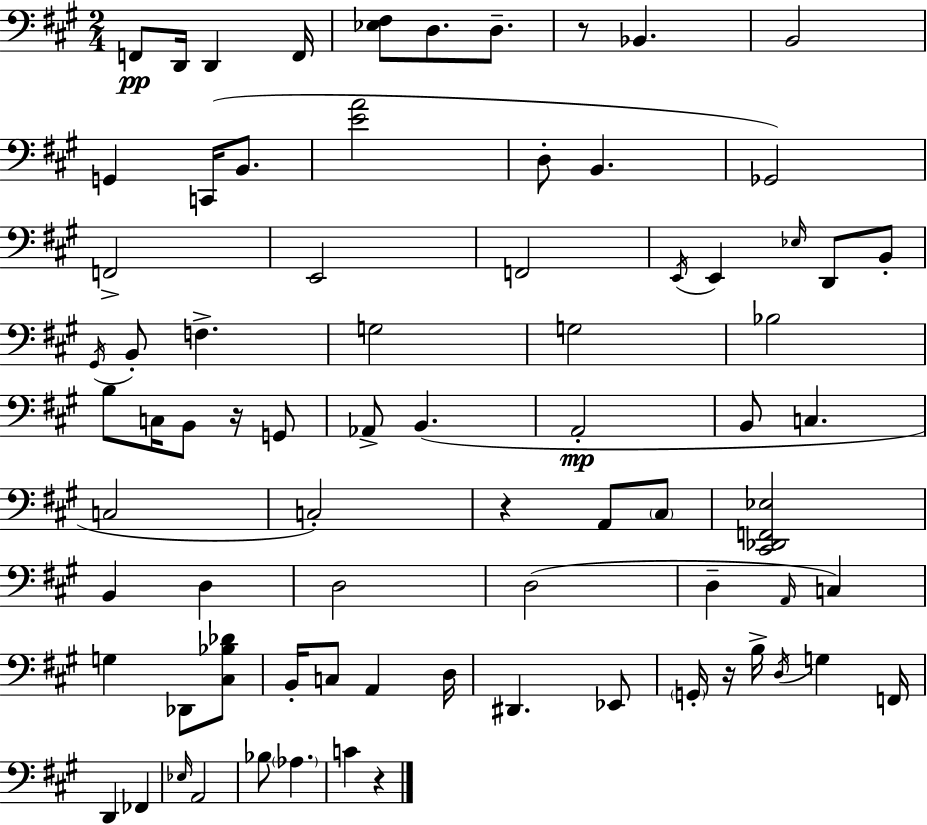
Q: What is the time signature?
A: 2/4